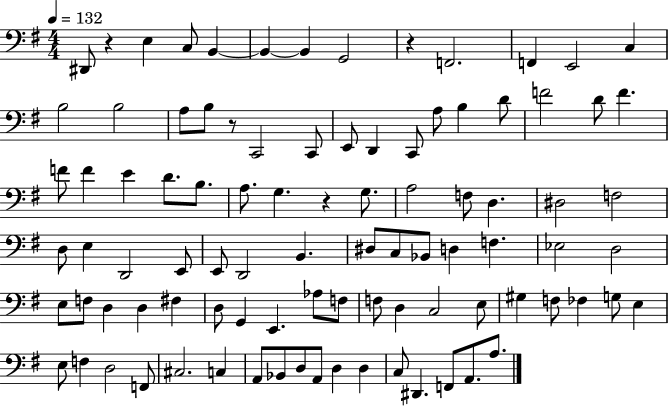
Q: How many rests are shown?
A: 4